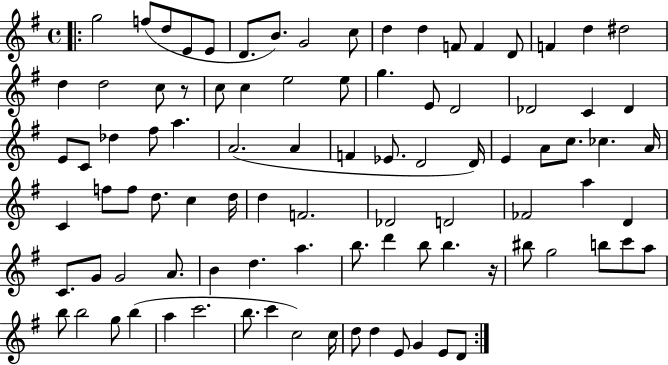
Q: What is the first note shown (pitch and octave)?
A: G5